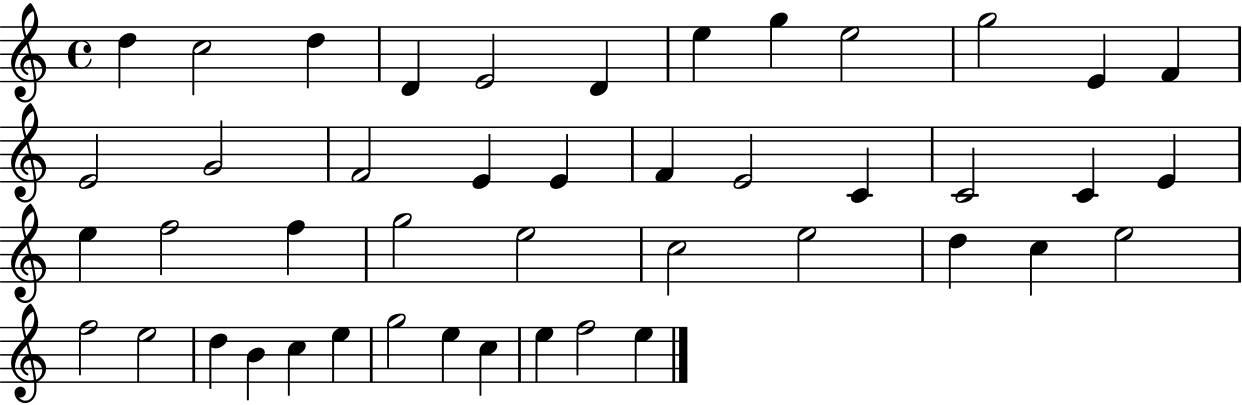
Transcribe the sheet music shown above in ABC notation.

X:1
T:
M:C
L:1/8
K:C
d2 c4 d2 | D2 E4 D2 | e2 g2 e4 | g4 E2 F2 |
E4 G4 | F4 E2 E2 | F2 E4 C2 | C4 C2 E2 |
e2 f4 f2 | g4 e4 | c4 e4 | d2 c2 e4 |
f4 e4 | d2 B2 c2 e2 | g4 e2 c2 | e2 f4 e2 |]